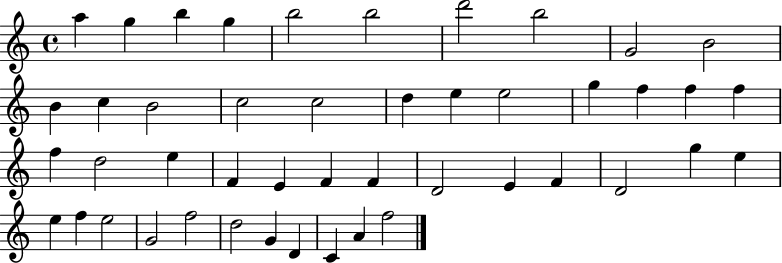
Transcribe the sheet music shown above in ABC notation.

X:1
T:
M:C
L:1/8
K:C
a2 g2 b2 g2 | b4 b4 | d'4 b4 | G4 B4 |
B2 c2 B4 | c4 c4 | d2 e2 e4 | g2 f2 f2 f2 |
f2 d4 e2 | F2 E2 F2 F2 | D4 E2 F2 | D4 g2 e2 |
e2 f2 e4 | G4 f4 | d4 G2 D2 | C2 A2 f4 |]